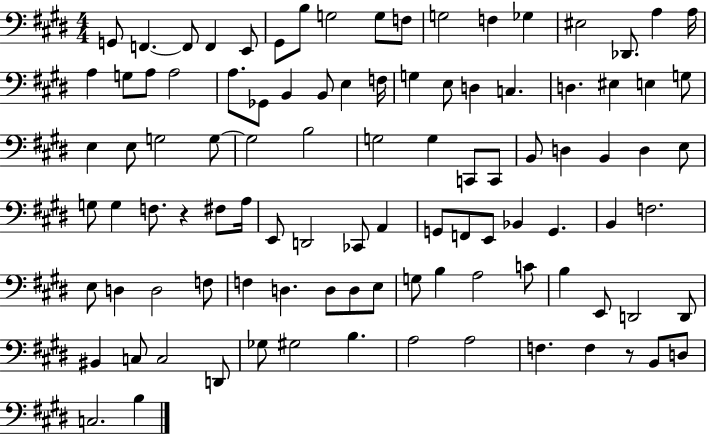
{
  \clef bass
  \numericTimeSignature
  \time 4/4
  \key e \major
  g,8 f,4.~ f,8 f,4 e,8 | gis,8 b8 g2 g8 f8 | g2 f4 ges4 | eis2 des,8. a4 a16 | \break a4 g8 a8 a2 | a8. ges,8 b,4 b,8 e4 f16 | g4 e8 d4 c4. | d4. eis4 e4 g8 | \break e4 e8 g2 g8~ | g2 b2 | g2 g4 c,8 c,8 | b,8 d4 b,4 d4 e8 | \break g8 g4 f8. r4 fis8 a16 | e,8 d,2 ces,8 a,4 | g,8 f,8 e,8 bes,4 g,4. | b,4 f2. | \break e8 d4 d2 f8 | f4 d4. d8 d8 e8 | g8 b4 a2 c'8 | b4 e,8 d,2 d,8 | \break bis,4 c8 c2 d,8 | ges8 gis2 b4. | a2 a2 | f4. f4 r8 b,8 d8 | \break c2. b4 | \bar "|."
}